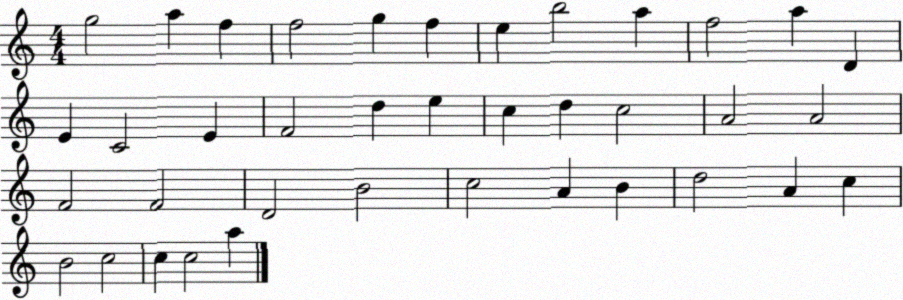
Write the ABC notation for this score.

X:1
T:
M:4/4
L:1/8
K:C
g4 a2 f2 | f4 g2 f2 | e2 b4 a2 | f4 a2 D2 |
E2 C4 E2 | F4 d2 e2 | c2 d2 c4 | A4 A4 |
F4 F4 | D4 B4 | c4 A2 B2 | d4 A2 c2 |
B4 c4 | c2 c4 a2 |]